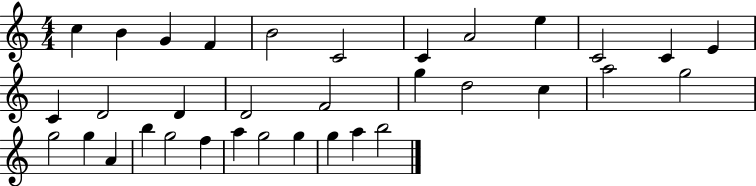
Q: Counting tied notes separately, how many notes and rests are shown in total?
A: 34